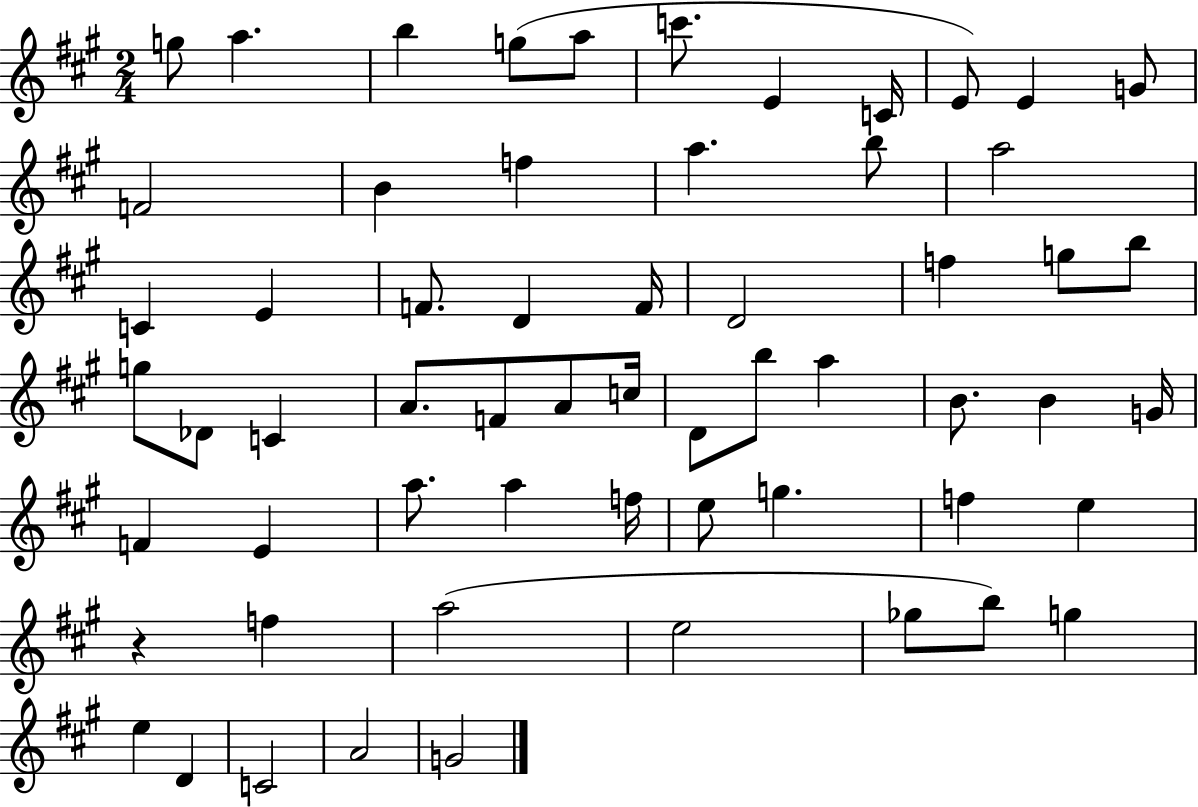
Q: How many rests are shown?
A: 1